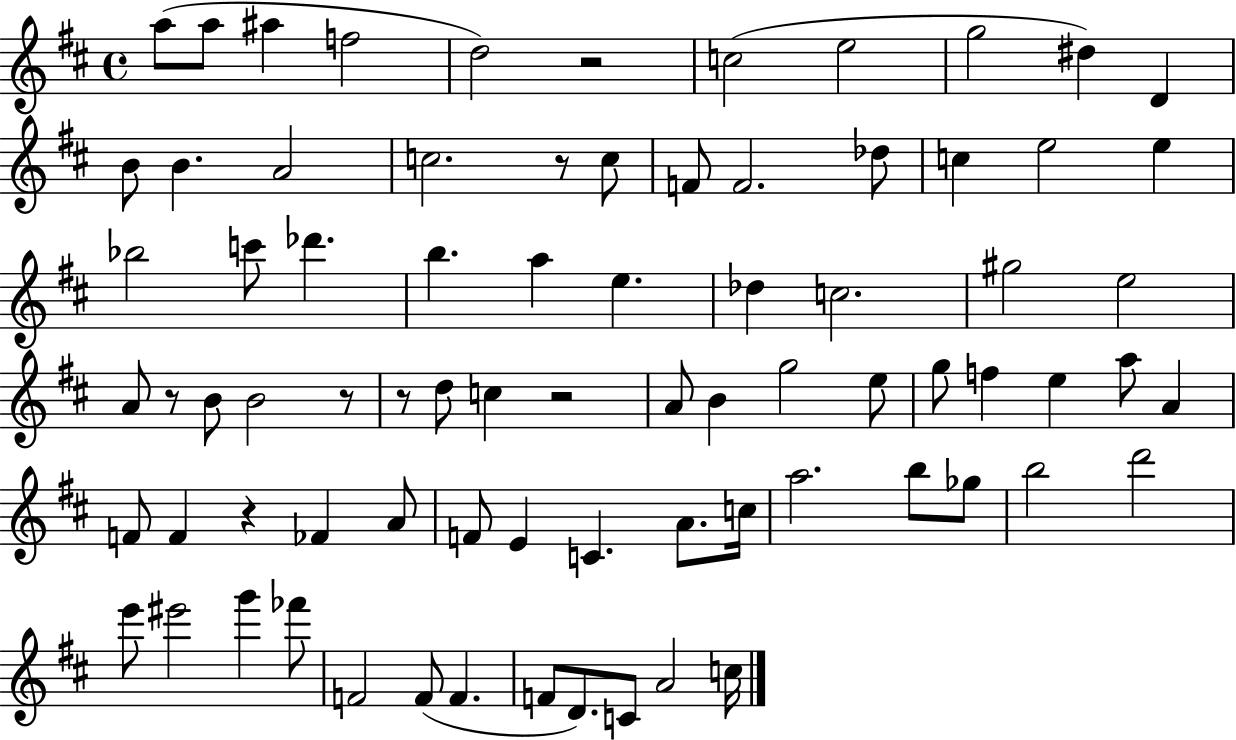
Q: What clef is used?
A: treble